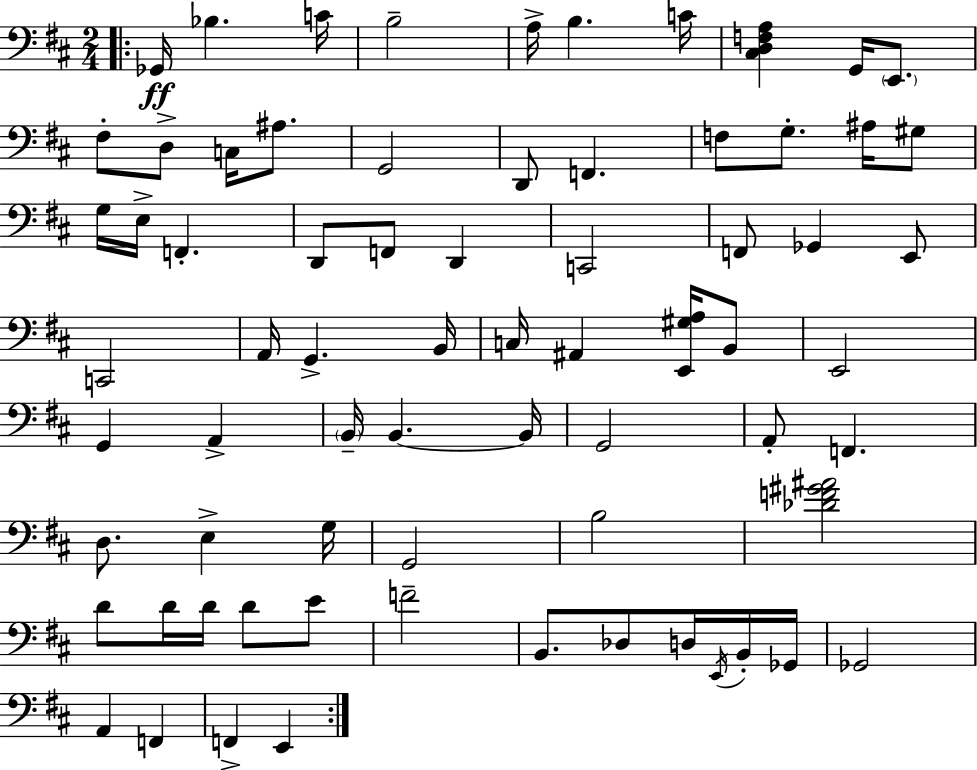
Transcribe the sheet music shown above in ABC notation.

X:1
T:
M:2/4
L:1/8
K:D clef=bass
|: !ff!_G,,/2 _B,3 =C/2 | !tenuto!B,4 | !accent!A,/2 B,3 =C/2 | [C,D,=F,A,]2 G,,/2 E,,3/2 |
.F, !accent!D, =C,/2 ^A,3/2 | G,,4 | D,, =F,,3 | =F, .G,3/2 ^A,/2 ^G, |
G,/2 !accent!E,/2 .=F,,3 | D,, =F,, D,,2 | =C,,4 | =F,, _G,,2 E,, |
=C,,4 | A,,/2 !accent!G,,3 B,,/2 | =C,/2 ^A,,2 [E,,^G,=A,]/2 B,, | E,,4 |
G,,2 !accent!A,,2 | !tenuto!B,,/2 B,,3- B,,/2 | G,,4 | .A,, =F,,3 |
D,3/2 !accent!E,2 G,/2 | G,,4 | B,4 | [_D=F^G^A]4 |
D D/2 D/2 D E | !tenuto!=F4 | B,,3/2 _D, =D,/2 {/E,,/2} .B,,/2 _G,,/2 | _G,,4 |
A,,2 =F,,2 | !accent!=F,,2 E,,2 :|